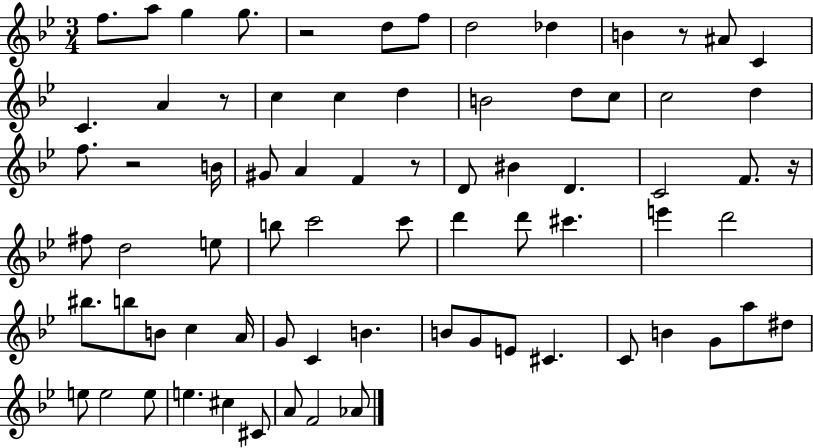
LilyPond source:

{
  \clef treble
  \numericTimeSignature
  \time 3/4
  \key bes \major
  f''8. a''8 g''4 g''8. | r2 d''8 f''8 | d''2 des''4 | b'4 r8 ais'8 c'4 | \break c'4. a'4 r8 | c''4 c''4 d''4 | b'2 d''8 c''8 | c''2 d''4 | \break f''8. r2 b'16 | gis'8 a'4 f'4 r8 | d'8 bis'4 d'4. | c'2 f'8. r16 | \break fis''8 d''2 e''8 | b''8 c'''2 c'''8 | d'''4 d'''8 cis'''4. | e'''4 d'''2 | \break bis''8. b''8 b'8 c''4 a'16 | g'8 c'4 b'4. | b'8 g'8 e'8 cis'4. | c'8 b'4 g'8 a''8 dis''8 | \break e''8 e''2 e''8 | e''4. cis''4 cis'8 | a'8 f'2 aes'8 | \bar "|."
}